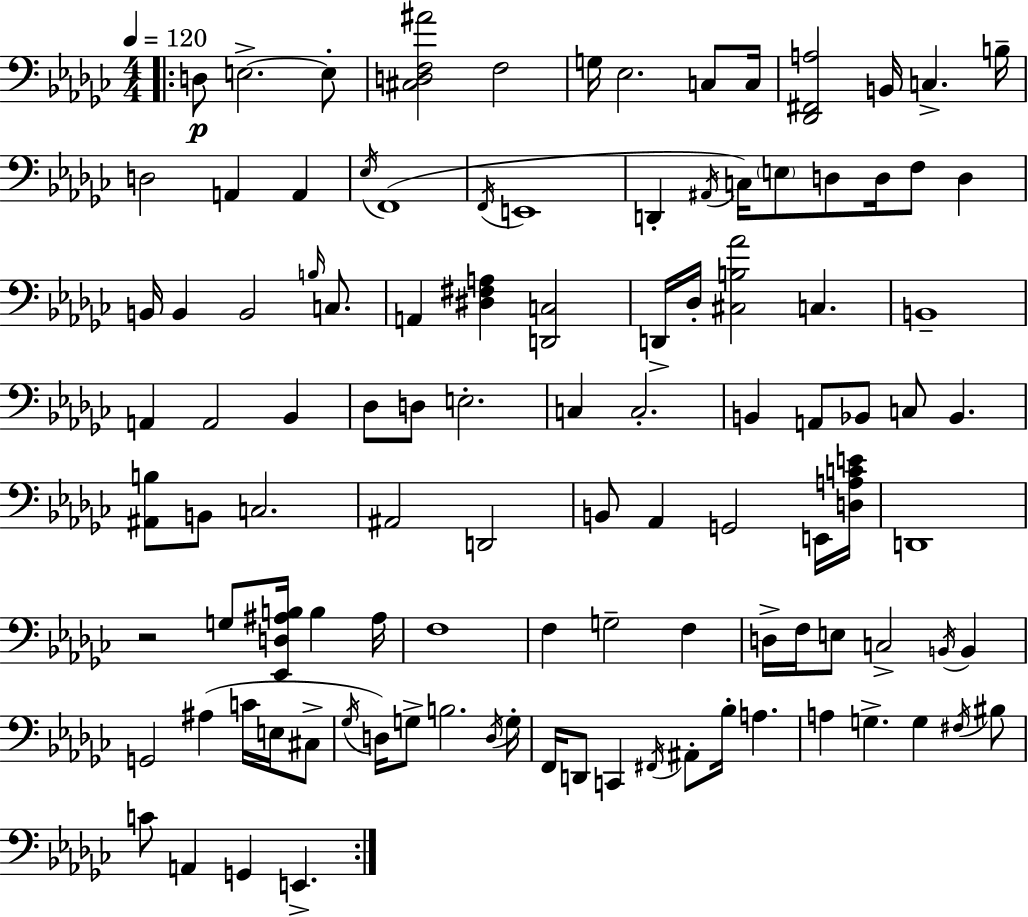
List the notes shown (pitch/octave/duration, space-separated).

D3/e E3/h. E3/e [C#3,D3,F3,A#4]/h F3/h G3/s Eb3/h. C3/e C3/s [Db2,F#2,A3]/h B2/s C3/q. B3/s D3/h A2/q A2/q {Eb3/s} F2/w {F2/s} E2/w D2/q {A#2/s} C3/s E3/e D3/e D3/s F3/e D3/q B2/s B2/q B2/h {B3/s} C3/e. A2/q [D#3,F#3,A3]/q [D2,C3]/h D2/s Db3/s [C#3,B3,Ab4]/h C3/q. B2/w A2/q A2/h Bb2/q Db3/e D3/e E3/h. C3/q C3/h. B2/q A2/e Bb2/e C3/e Bb2/q. [A#2,B3]/e B2/e C3/h. A#2/h D2/h B2/e Ab2/q G2/h E2/s [D3,A3,C4,E4]/s D2/w R/h G3/e [Eb2,D3,A#3,B3]/s B3/q A#3/s F3/w F3/q G3/h F3/q D3/s F3/s E3/e C3/h {B2/s} B2/q G2/h A#3/q C4/s E3/s C#3/e {Gb3/s} D3/s G3/e B3/h. {D3/s} G3/s F2/s D2/e C2/q {F#2/s} A#2/e Bb3/s A3/q. A3/q G3/q. G3/q {F#3/s} B#3/e C4/e A2/q G2/q E2/q.